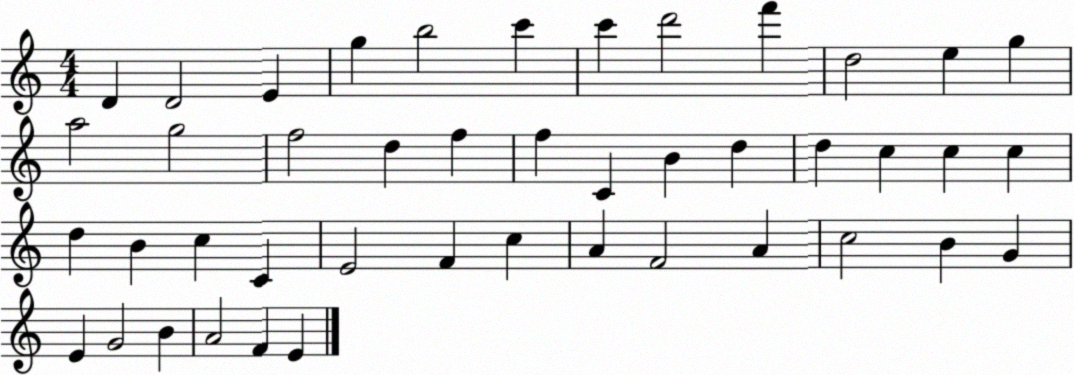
X:1
T:
M:4/4
L:1/8
K:C
D2 D4 E2 | g2 b4 c'2 | c'2 d'4 f'2 | d4 e2 g2 |
a4 g4 | f4 d2 f2 | f2 C2 B2 d2 | d2 c2 c2 c2 |
d2 B2 c2 C2 | E4 F2 c2 | A2 F4 A2 | c4 B2 G2 |
E2 G4 B2 | A4 F2 E2 |]